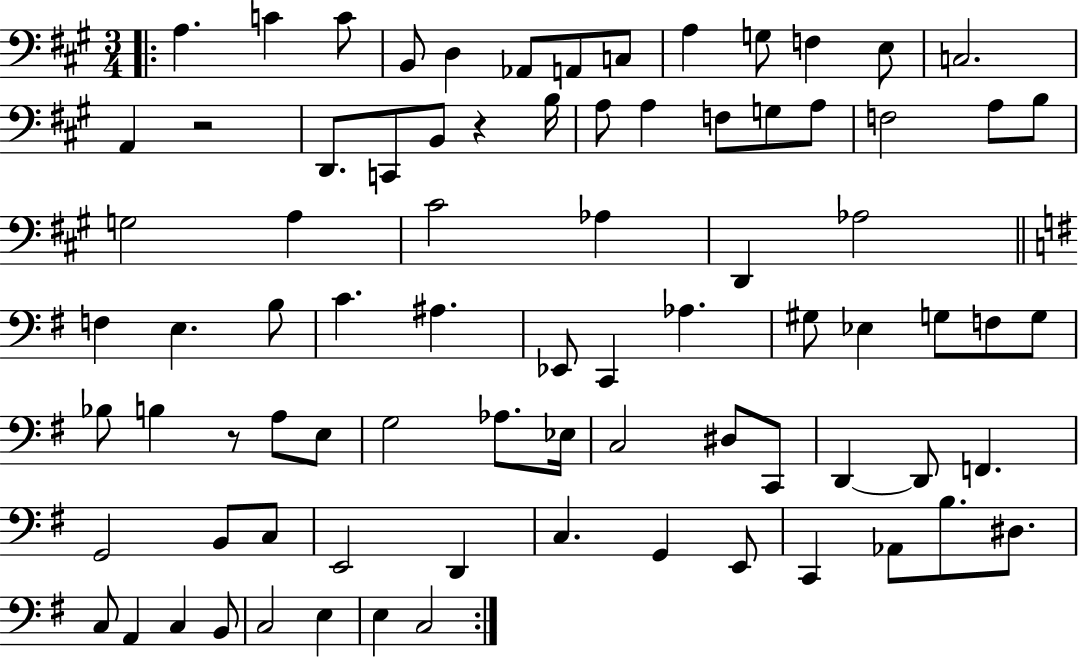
{
  \clef bass
  \numericTimeSignature
  \time 3/4
  \key a \major
  \repeat volta 2 { \bar ".|:" a4. c'4 c'8 | b,8 d4 aes,8 a,8 c8 | a4 g8 f4 e8 | c2. | \break a,4 r2 | d,8. c,8 b,8 r4 b16 | a8 a4 f8 g8 a8 | f2 a8 b8 | \break g2 a4 | cis'2 aes4 | d,4 aes2 | \bar "||" \break \key e \minor f4 e4. b8 | c'4. ais4. | ees,8 c,4 aes4. | gis8 ees4 g8 f8 g8 | \break bes8 b4 r8 a8 e8 | g2 aes8. ees16 | c2 dis8 c,8 | d,4~ d,8 f,4. | \break g,2 b,8 c8 | e,2 d,4 | c4. g,4 e,8 | c,4 aes,8 b8. dis8. | \break c8 a,4 c4 b,8 | c2 e4 | e4 c2 | }
}